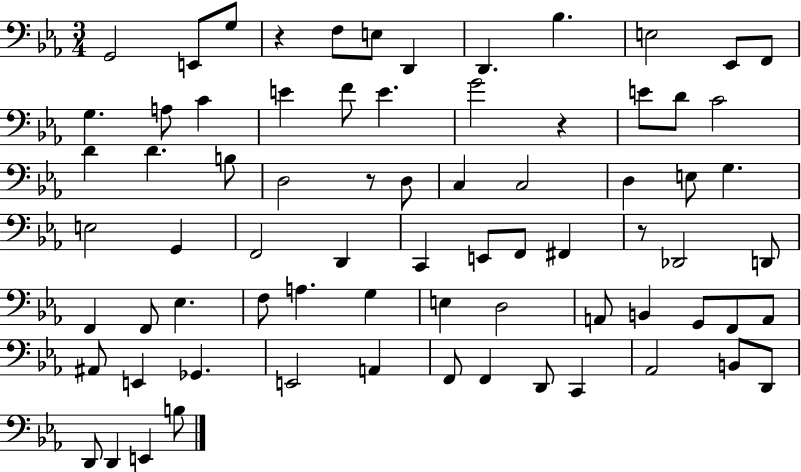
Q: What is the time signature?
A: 3/4